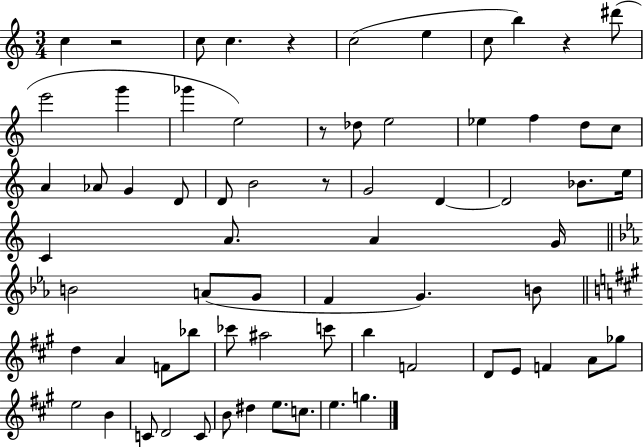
C5/q R/h C5/e C5/q. R/q C5/h E5/q C5/e B5/q R/q D#6/e E6/h G6/q Gb6/q E5/h R/e Db5/e E5/h Eb5/q F5/q D5/e C5/e A4/q Ab4/e G4/q D4/e D4/e B4/h R/e G4/h D4/q D4/h Bb4/e. E5/s C4/q A4/e. A4/q G4/s B4/h A4/e G4/e F4/q G4/q. B4/e D5/q A4/q F4/e Bb5/e Cb6/e A#5/h C6/e B5/q F4/h D4/e E4/e F4/q A4/e Gb5/e E5/h B4/q C4/e D4/h C4/e B4/e D#5/q E5/e. C5/e. E5/q. G5/q.